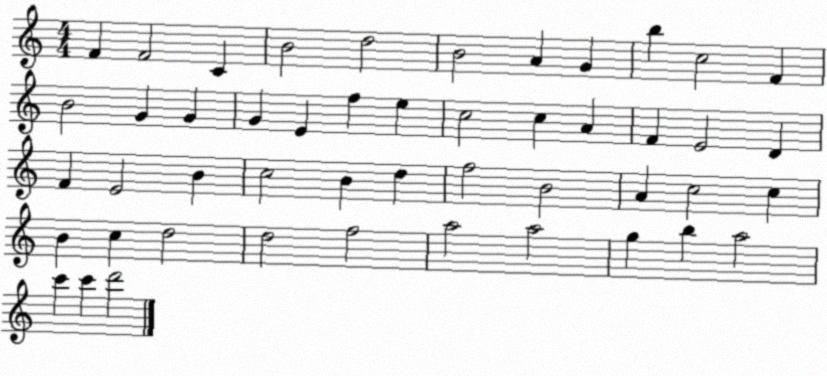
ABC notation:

X:1
T:
M:4/4
L:1/8
K:C
F2 F4 C2 | B4 d4 | B4 A2 G2 | b2 c4 F2 |
B4 G2 G2 | G2 E2 f2 e2 | c4 c2 A2 | F2 E4 D2 |
F2 E4 B2 | c4 B2 d2 | f4 B4 | A2 c4 c2 |
B2 c2 d4 | d4 f4 | a4 a4 | g2 b2 a4 |
c'2 c'2 d'4 |]